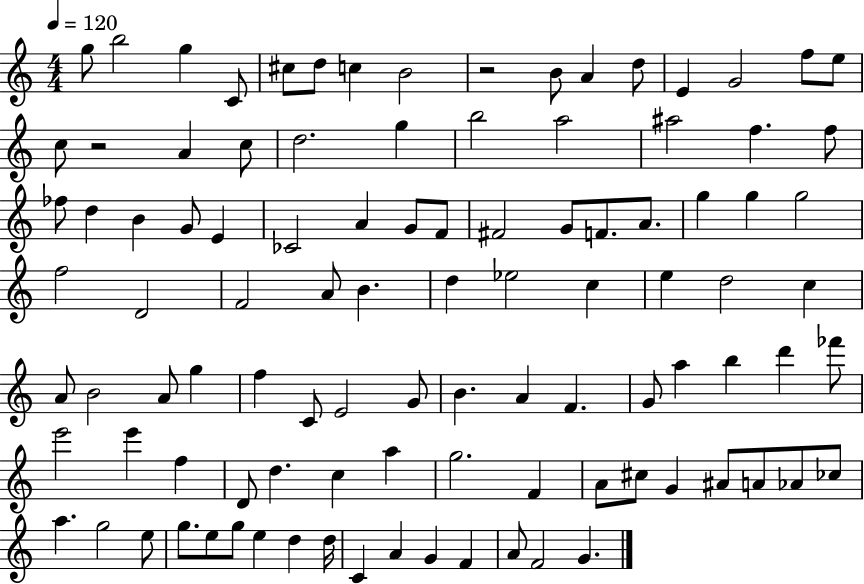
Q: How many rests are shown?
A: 2